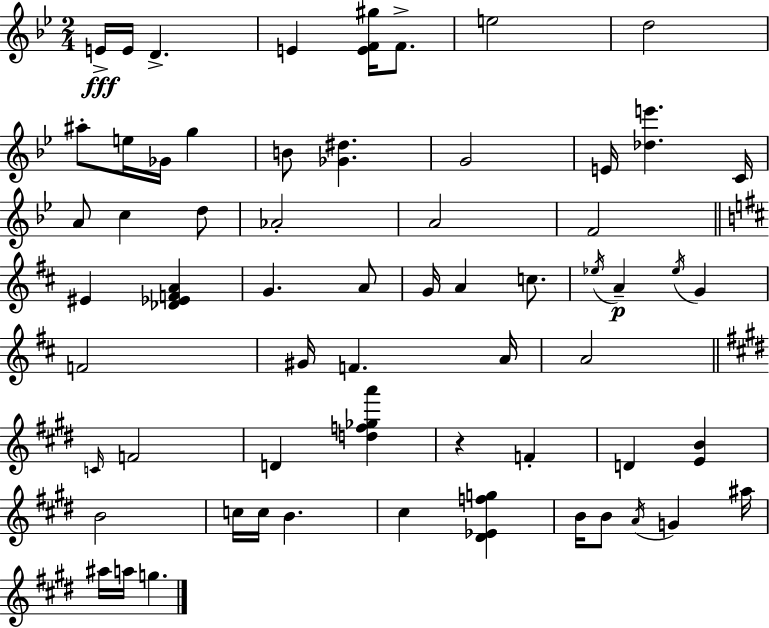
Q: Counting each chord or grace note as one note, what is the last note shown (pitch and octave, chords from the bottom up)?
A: G5